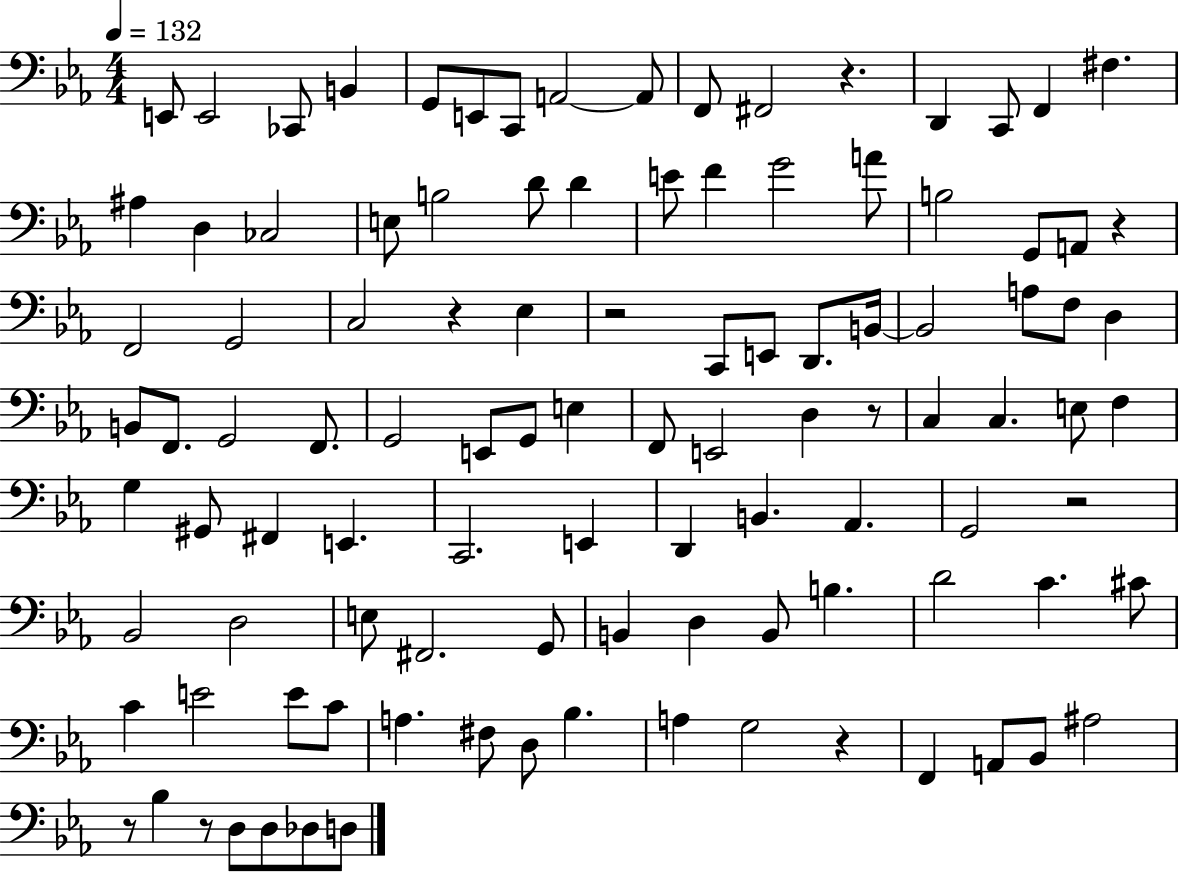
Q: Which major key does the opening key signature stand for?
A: Eb major